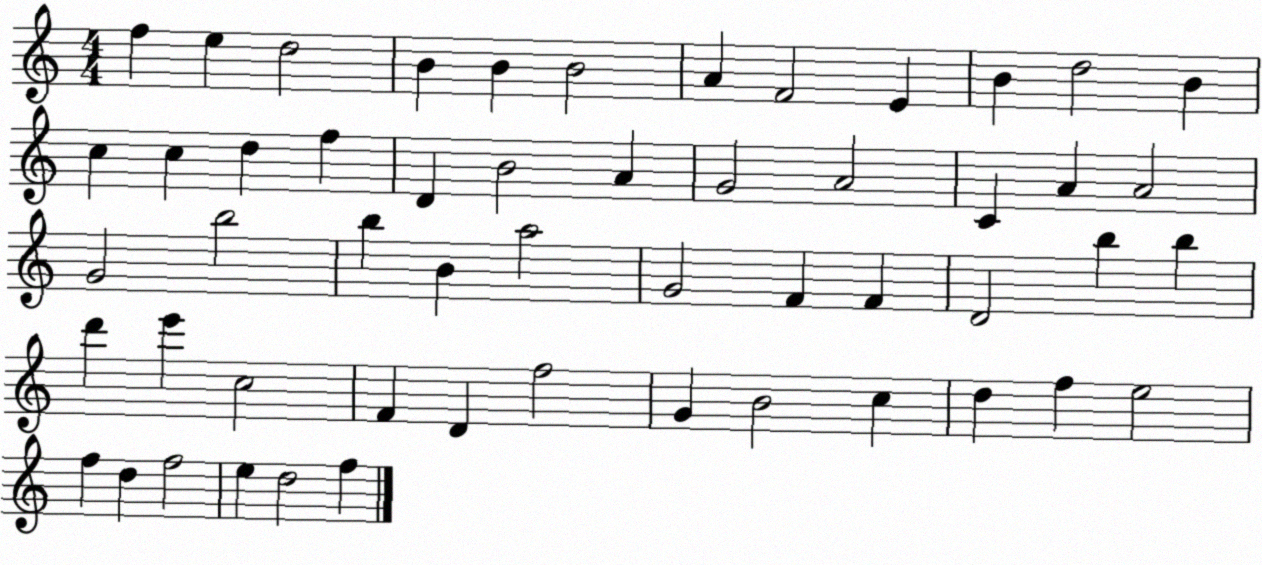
X:1
T:
M:4/4
L:1/8
K:C
f2 e2 d4 | B2 B2 B4 | A2 F4 E2 | B2 d4 B2 |
c2 c2 d2 f2 | D2 B4 A2 | G4 A4 | C2 A2 A4 |
G4 b4 | b2 B2 a4 | G4 F2 F2 | D4 b2 b2 |
d'2 e'2 c4 | F2 D2 f4 | G2 B4 c2 | d2 f2 e4 |
f2 d2 f4 | e2 d4 f2 |]